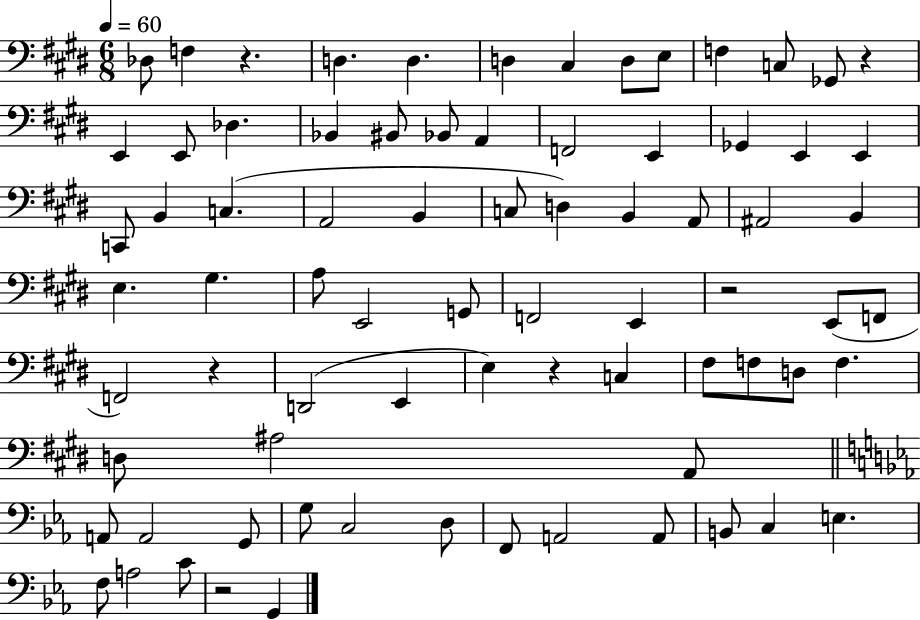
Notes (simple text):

Db3/e F3/q R/q. D3/q. D3/q. D3/q C#3/q D3/e E3/e F3/q C3/e Gb2/e R/q E2/q E2/e Db3/q. Bb2/q B#2/e Bb2/e A2/q F2/h E2/q Gb2/q E2/q E2/q C2/e B2/q C3/q. A2/h B2/q C3/e D3/q B2/q A2/e A#2/h B2/q E3/q. G#3/q. A3/e E2/h G2/e F2/h E2/q R/h E2/e F2/e F2/h R/q D2/h E2/q E3/q R/q C3/q F#3/e F3/e D3/e F3/q. D3/e A#3/h A2/e A2/e A2/h G2/e G3/e C3/h D3/e F2/e A2/h A2/e B2/e C3/q E3/q. F3/e A3/h C4/e R/h G2/q